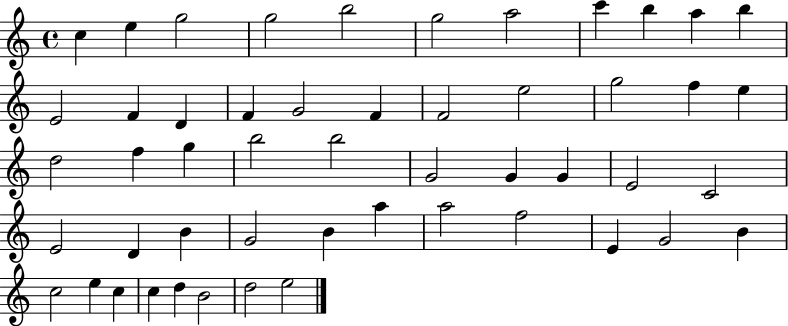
C5/q E5/q G5/h G5/h B5/h G5/h A5/h C6/q B5/q A5/q B5/q E4/h F4/q D4/q F4/q G4/h F4/q F4/h E5/h G5/h F5/q E5/q D5/h F5/q G5/q B5/h B5/h G4/h G4/q G4/q E4/h C4/h E4/h D4/q B4/q G4/h B4/q A5/q A5/h F5/h E4/q G4/h B4/q C5/h E5/q C5/q C5/q D5/q B4/h D5/h E5/h